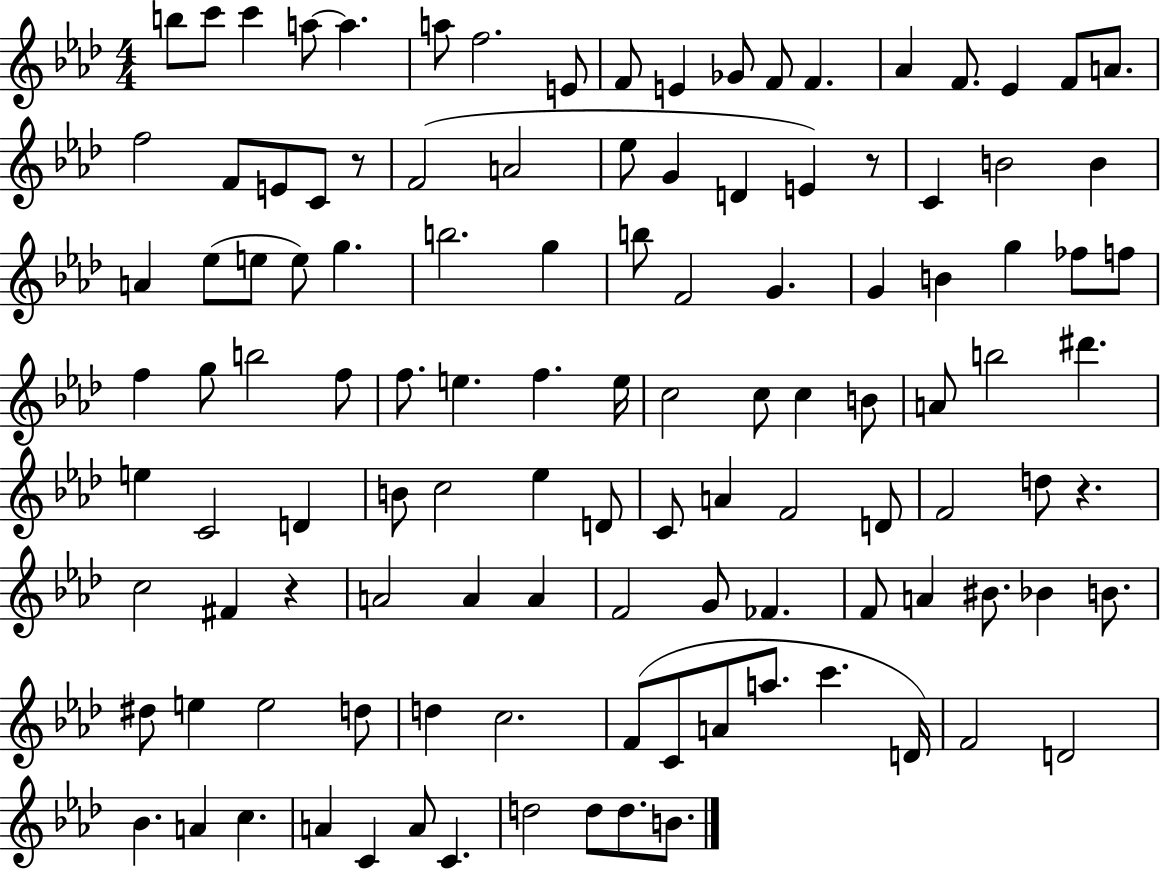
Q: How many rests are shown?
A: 4